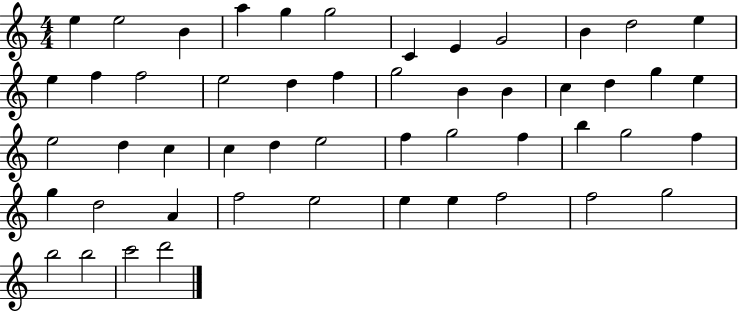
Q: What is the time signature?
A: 4/4